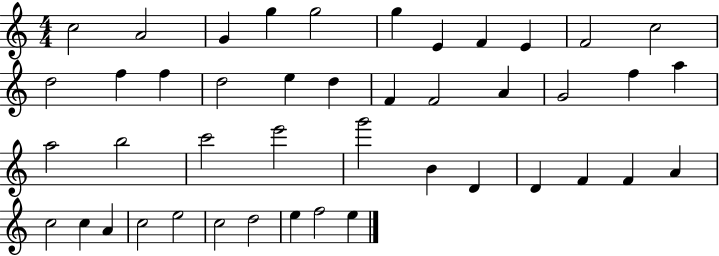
{
  \clef treble
  \numericTimeSignature
  \time 4/4
  \key c \major
  c''2 a'2 | g'4 g''4 g''2 | g''4 e'4 f'4 e'4 | f'2 c''2 | \break d''2 f''4 f''4 | d''2 e''4 d''4 | f'4 f'2 a'4 | g'2 f''4 a''4 | \break a''2 b''2 | c'''2 e'''2 | g'''2 b'4 d'4 | d'4 f'4 f'4 a'4 | \break c''2 c''4 a'4 | c''2 e''2 | c''2 d''2 | e''4 f''2 e''4 | \break \bar "|."
}